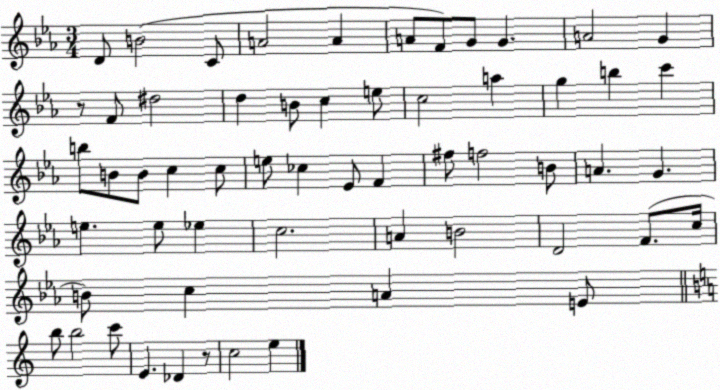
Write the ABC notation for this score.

X:1
T:
M:3/4
L:1/8
K:Eb
D (=B4 C | =A4 =A2 | =A F) G G3 | =A4 G2 |
z F ^d4 | d2 =B c2 =e | c4 =a2 | g2 =b2 c'2 |
=b =B =B c2 c | =e _c2 _E F2 | ^f =f4 =B | =A3 G3 |
=e3 =e _e2 | c6 | =A2 =B4 | D4 (F3/2 c/2 |
=B) c2 =A2 =E ||
K:C
b b4 c' | E3 _D2 z | c4 e2 |]